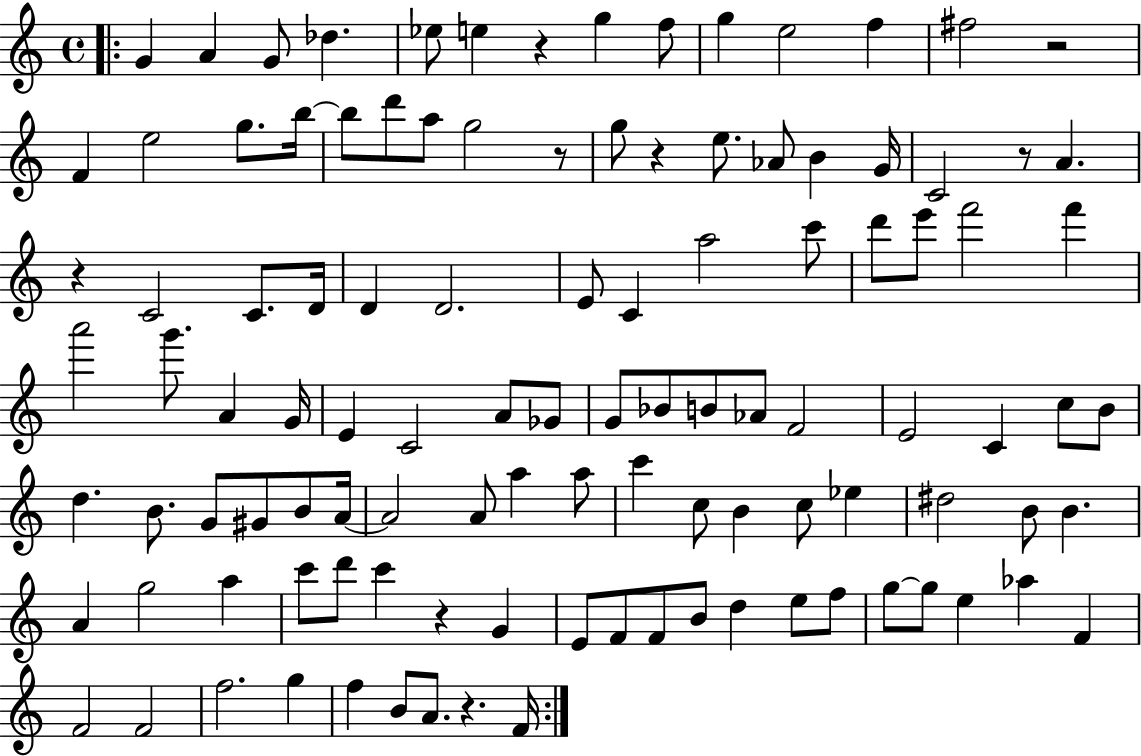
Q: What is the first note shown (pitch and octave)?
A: G4